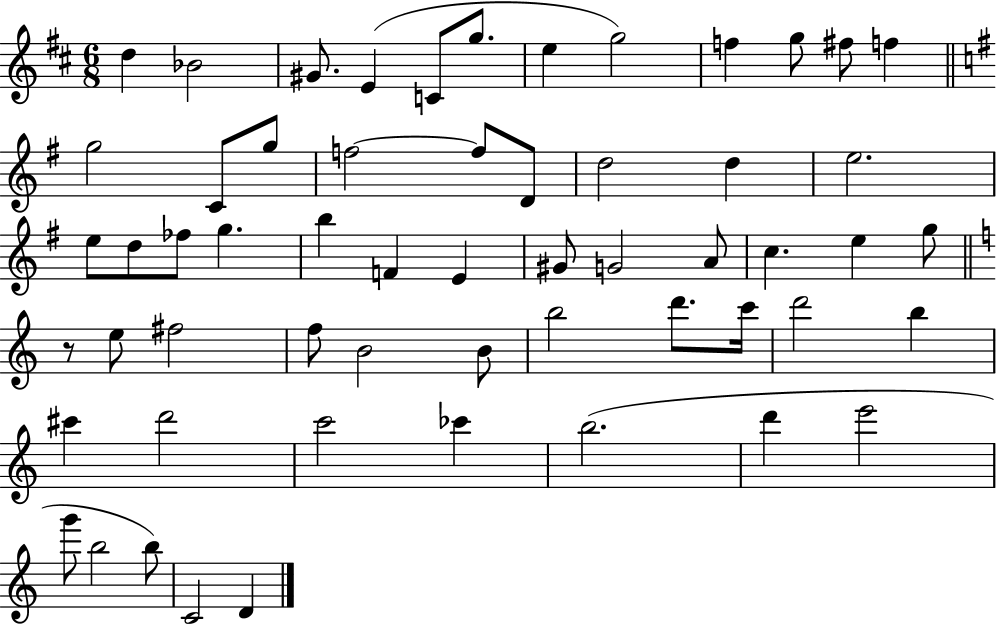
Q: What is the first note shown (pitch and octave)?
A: D5